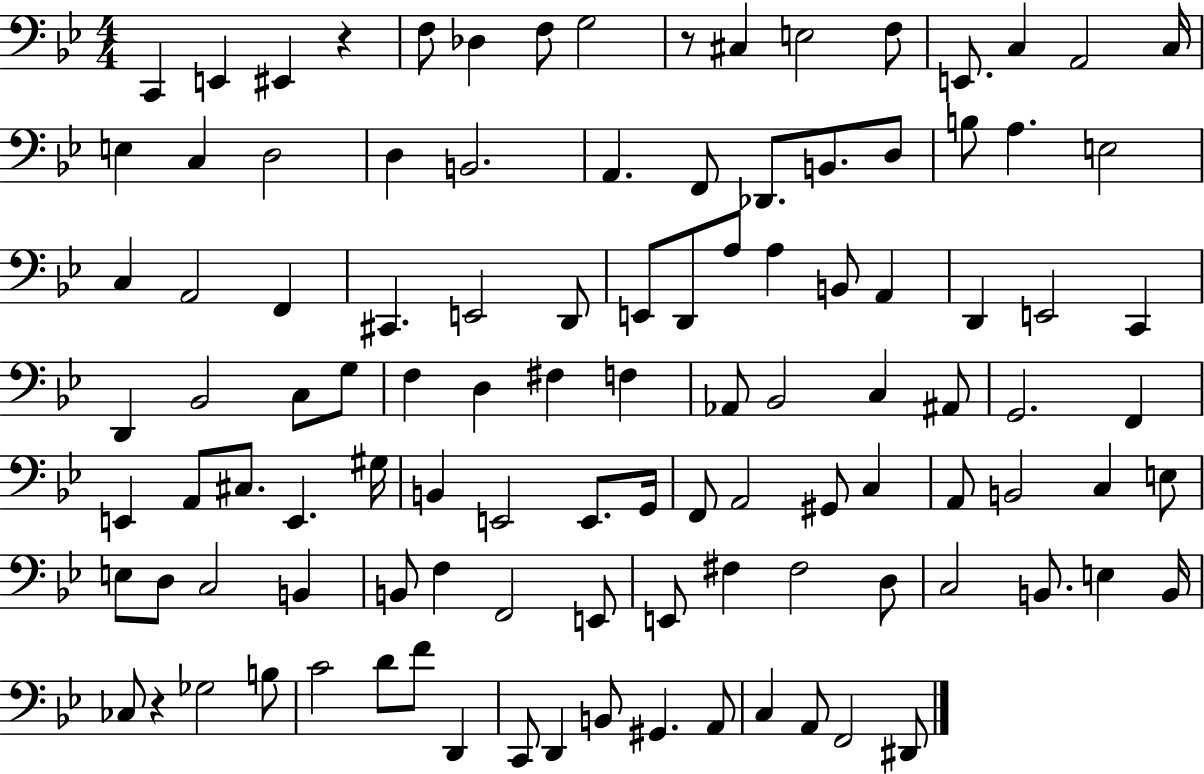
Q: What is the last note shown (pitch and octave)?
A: D#2